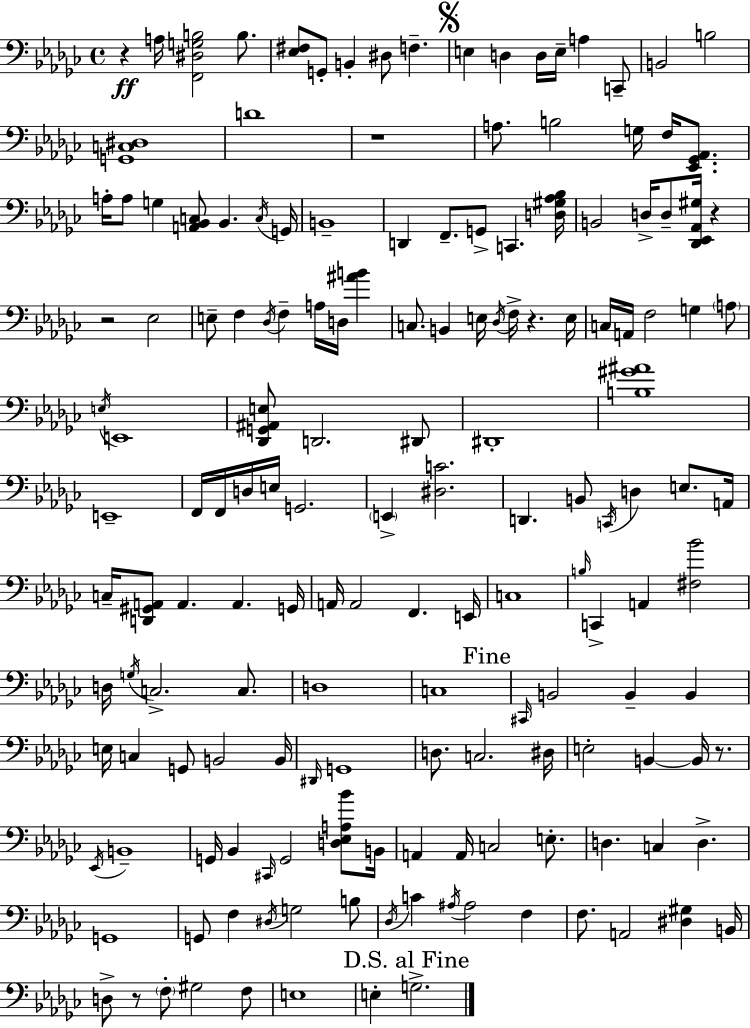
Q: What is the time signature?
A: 4/4